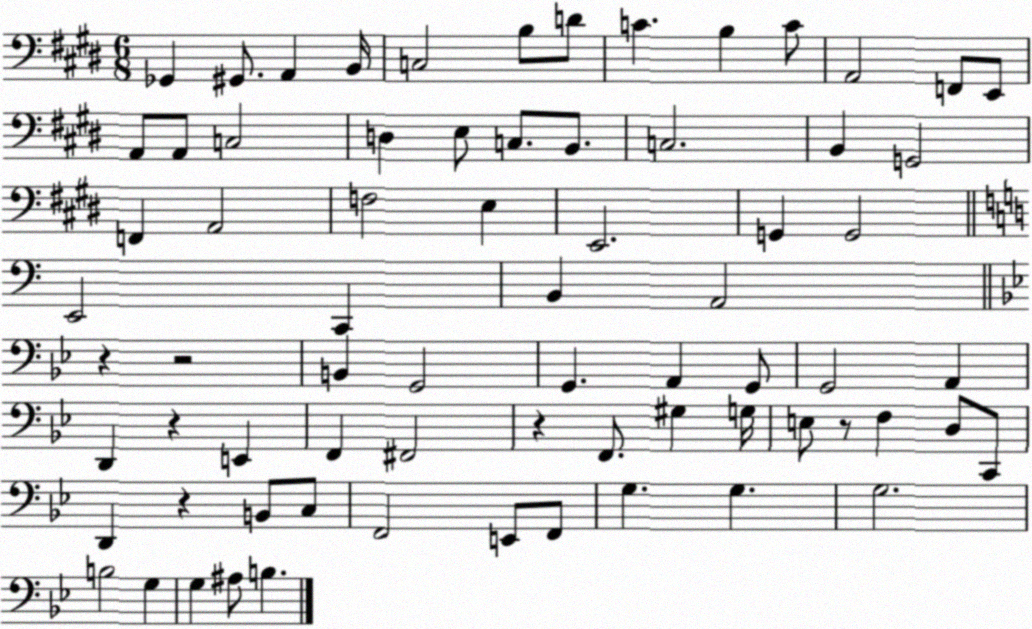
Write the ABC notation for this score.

X:1
T:
M:6/8
L:1/8
K:E clef=bass
_G,,2 ^G,,3/2 A,,2 B,,/2 | =C,4 B, =D | =C3 B,2 =C | A,,4 =F,, E,, |
A,, A,, =C,4 | =D,2 E, =C,3/2 B,,3/2 | =C,6 | B,,2 =G,,4 |
=F,,2 A,,4 | =F,4 E,2 | E,,6 | =G,,2 =G,,4 ||
K:Am clef=bass
E,,4 C,,2 | B,,2 A,,4 ||
K:Gm clef=bass
z2 z4 | =B,,2 G,,4 | G,,3 A,,2 G,, | G,,4 A,,2 |
D,,2 z2 =E,,2 | F,,2 ^F,,4 | z2 F,,3/2 ^G,2 =G,/2 | =E, z F,2 D, C,, |
D,,2 z2 =B,, C, | F,,4 =E,, F,, | G,3 G,3 | G,6 |
=B,4 G,2 | G,2 ^A, =B,3 |]